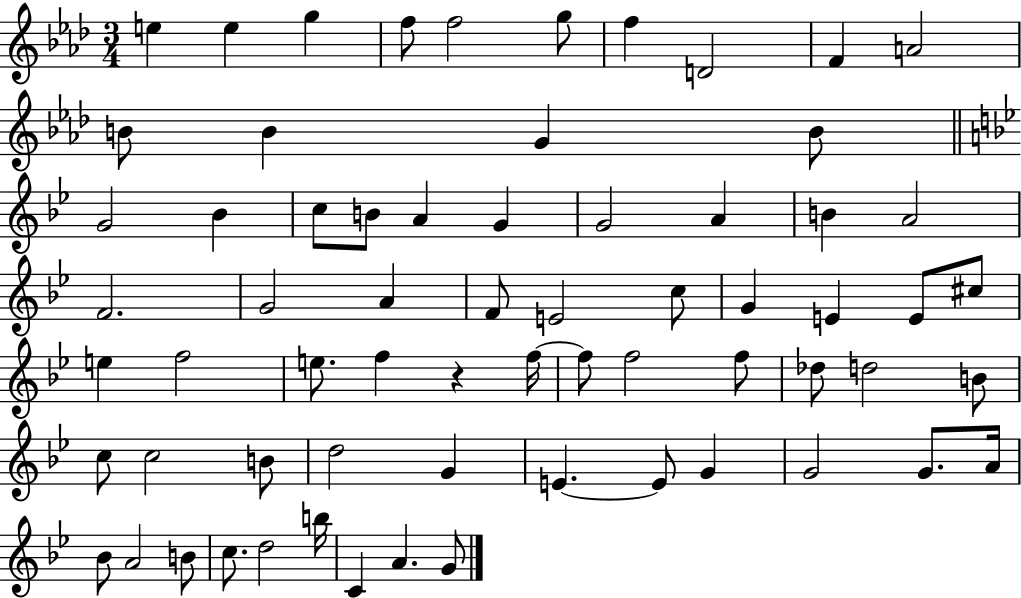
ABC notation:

X:1
T:
M:3/4
L:1/8
K:Ab
=e2 =e2 g2 | f f4 g | f2 =D4 | F2 =A4 |
=B =B2 G2 =B ||
K:Bb
G4 B2 | c =B A2 G2 | G4 A2 | =B2 A4 |
F6 | G4 A2 | F =E4 c | G2 =E2 =E ^c |
=e2 f4 | =e3/2 f2 z2 f/2- | f f4 f | _d =d4 =B |
c c4 =B | d4 G2 | =E3- =E G2 | G4 G3/2 A/2 |
B A4 =B | c3/2 d4 =b/2 | C2 A3 G |]